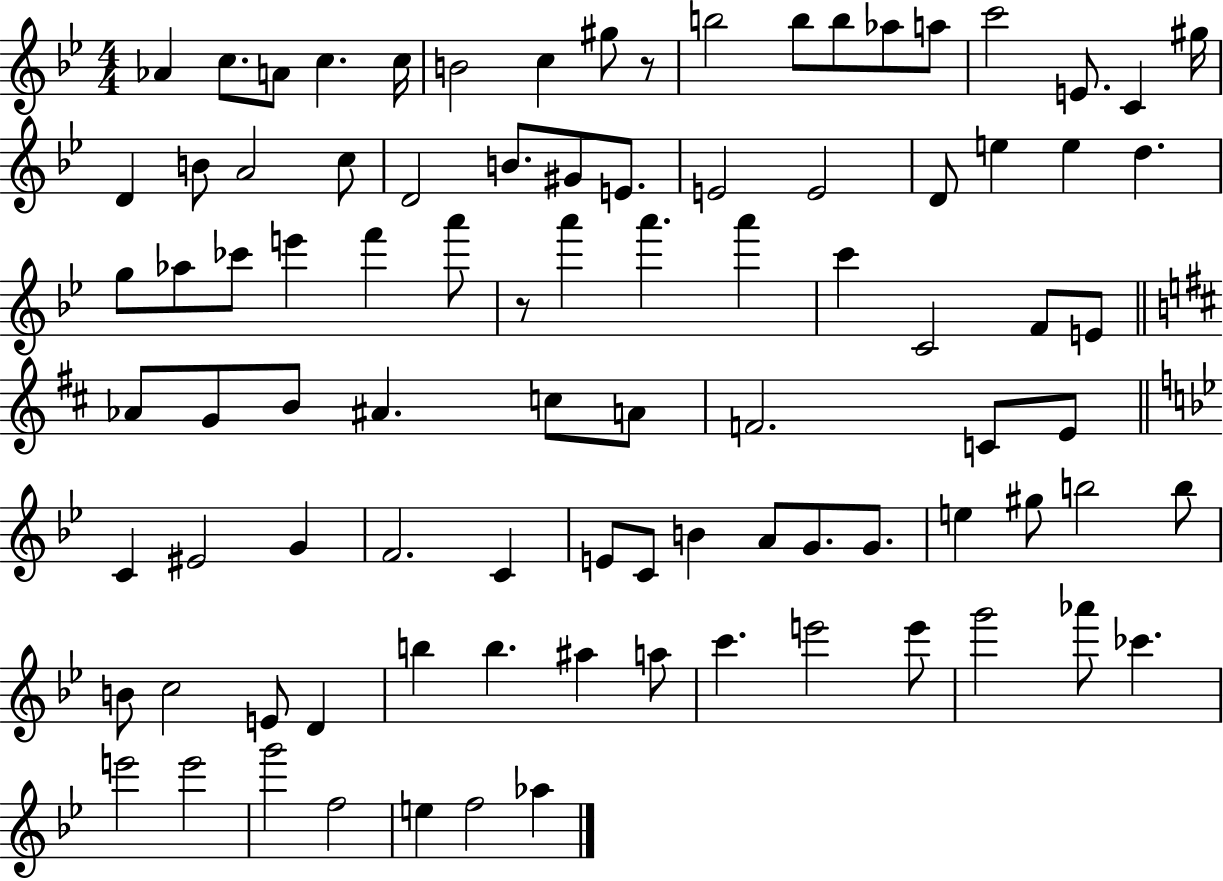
X:1
T:
M:4/4
L:1/8
K:Bb
_A2 c3/2 =A c3 c/2 | =B4 c2 ^g z | =b4 =b =b _a =a | c'4 =E3/2 C2 ^g/2 |
D2 =B A4 c | D4 =B3/2 ^G =E3/2 | =E4 =E4 | D =e2 =e2 d3 |
g _a _c' =e'2 f'2 =a' | z a'2 a'3 a'2 | c'2 C4 F =E ||
K:Bm
_A G B ^A3 =c =A | =F6 =C E ||
K:Bb
C2 ^E4 G2 | F6 C2 | =E C =B2 A G3/2 G3/2 | =e2 ^g =b4 =b |
=B c4 =E D2 | =b2 =b3 ^a2 =a | c'3 =e'4 =e' | g'4 _a' _c'3 |
=e'4 =e'4 | g'4 f4 | =e2 f4 _a2 |]